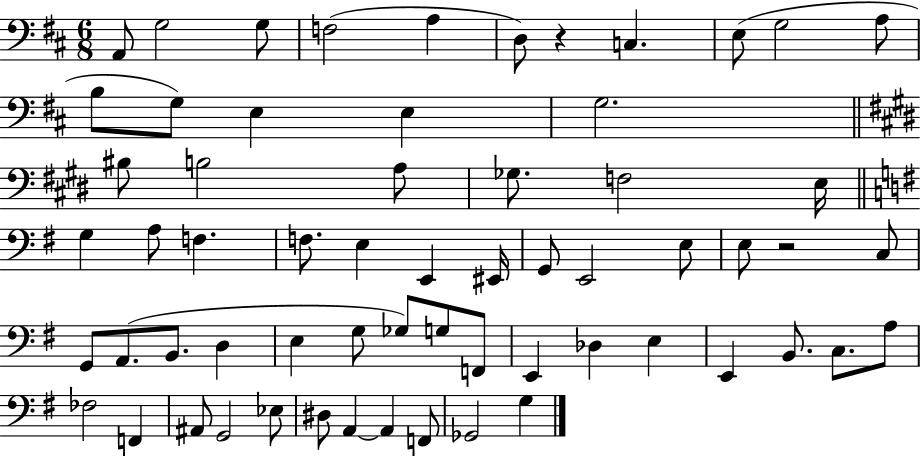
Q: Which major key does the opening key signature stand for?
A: D major